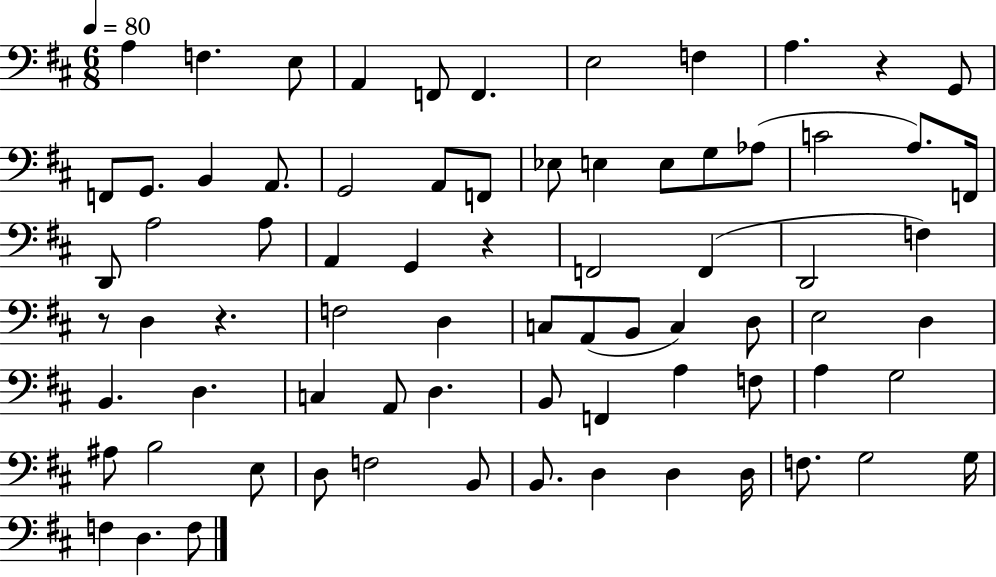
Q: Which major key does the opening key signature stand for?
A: D major